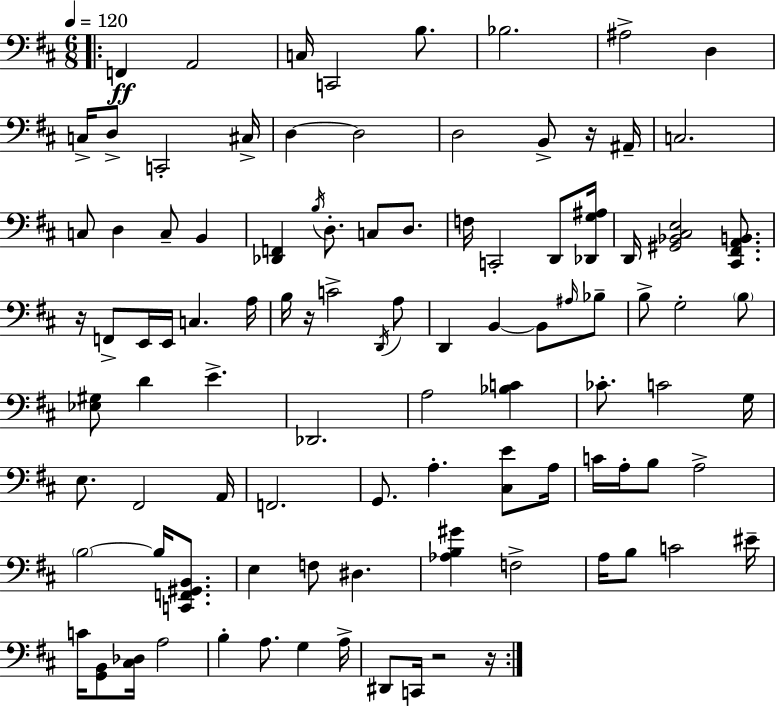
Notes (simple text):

F2/q A2/h C3/s C2/h B3/e. Bb3/h. A#3/h D3/q C3/s D3/e C2/h C#3/s D3/q D3/h D3/h B2/e R/s A#2/s C3/h. C3/e D3/q C3/e B2/q [Db2,F2]/q {B3/s} D3/e. C3/e D3/e. F3/s C2/h D2/e [Db2,G3,A#3]/s D2/s [G#2,Bb2,C#3,E3]/h [C#2,F#2,A2,B2]/e. R/s F2/e E2/s E2/s C3/q. A3/s B3/s R/s C4/h {D2/s} A3/e D2/q B2/q B2/e {A#3/s} Bb3/e B3/e G3/h B3/e [Eb3,G#3]/e D4/q E4/q. Db2/h. A3/h [Bb3,C4]/q Cb4/e. C4/h G3/s E3/e. F#2/h A2/s F2/h. G2/e. A3/q. [C#3,E4]/e A3/s C4/s A3/s B3/e A3/h B3/h B3/s [C2,F2,G#2,B2]/e. E3/q F3/e D#3/q. [Ab3,B3,G#4]/q F3/h A3/s B3/e C4/h E#4/s C4/s [G2,B2]/e [C#3,Db3]/s A3/h B3/q A3/e. G3/q A3/s D#2/e C2/s R/h R/s